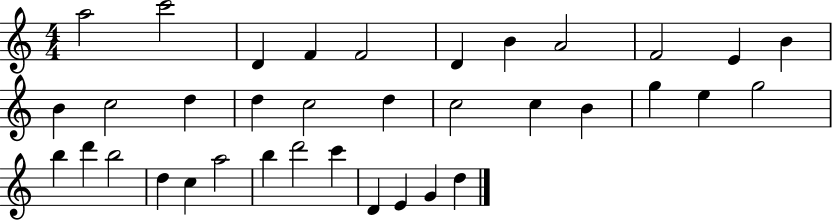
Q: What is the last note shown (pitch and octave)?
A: D5